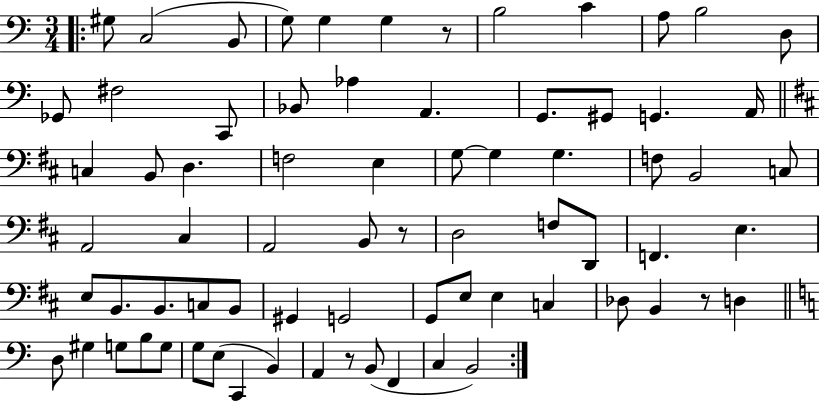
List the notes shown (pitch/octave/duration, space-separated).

G#3/e C3/h B2/e G3/e G3/q G3/q R/e B3/h C4/q A3/e B3/h D3/e Gb2/e F#3/h C2/e Bb2/e Ab3/q A2/q. G2/e. G#2/e G2/q. A2/s C3/q B2/e D3/q. F3/h E3/q G3/e G3/q G3/q. F3/e B2/h C3/e A2/h C#3/q A2/h B2/e R/e D3/h F3/e D2/e F2/q. E3/q. E3/e B2/e. B2/e. C3/e B2/e G#2/q G2/h G2/e E3/e E3/q C3/q Db3/e B2/q R/e D3/q D3/e G#3/q G3/e B3/e G3/e G3/e E3/e C2/q B2/q A2/q R/e B2/e F2/q C3/q B2/h